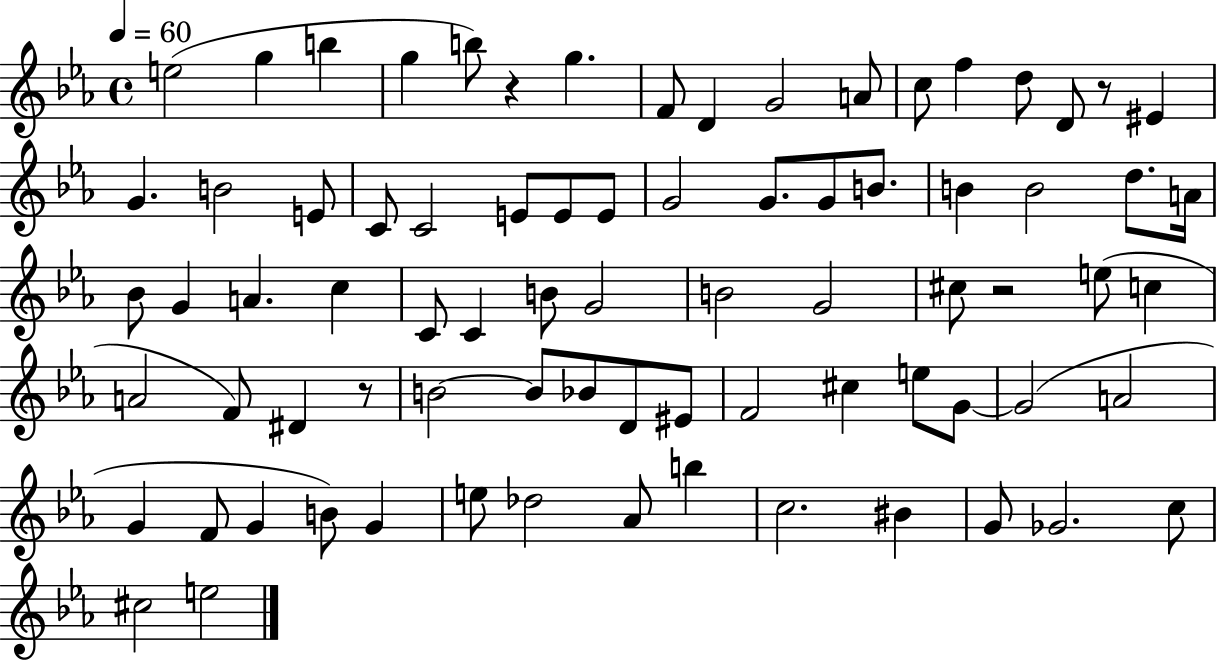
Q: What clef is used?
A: treble